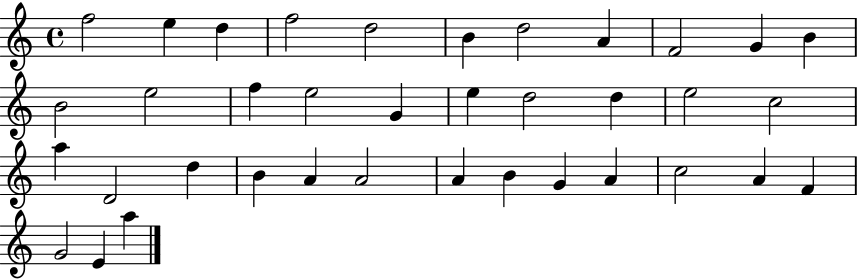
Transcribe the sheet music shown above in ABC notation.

X:1
T:
M:C
L:1/8
K:C
f4 e2 d2 | f4 d4 | B2 d4 A2 | F4 G2 B2 |
B4 e4 | f2 e4 G2 | e2 d4 d2 | e4 c4 |
a2 D4 d2 | B2 A2 A4 | A2 B2 G2 A2 | c4 A2 F2 |
G4 E2 a2 |]